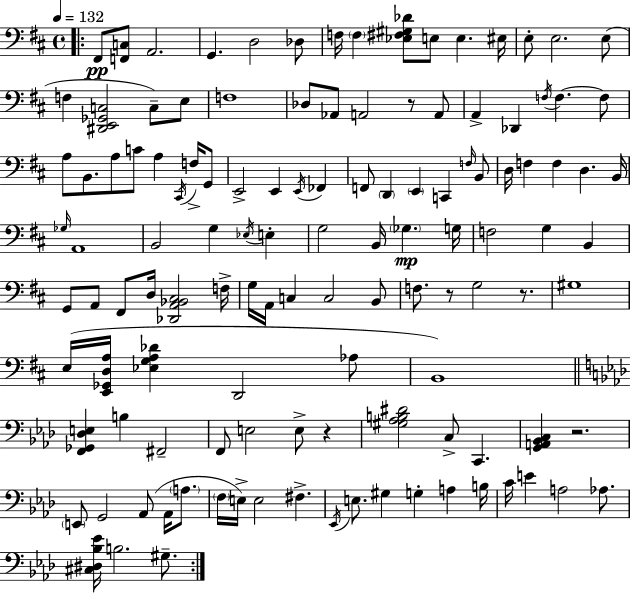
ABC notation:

X:1
T:
M:C
L:1/8
Q:1/4=132
K:D clef=bass
|: !pp!F,, [=F,,=C,] A,,6 | G,,3 D,4 _D, | =F,/2 =F,2 [_E,^F,^G,_D] =E, =E,3 ^E,/2 | .E, E,6 (E, |
=F,2 [^D,,E,,_G,,=C,]4 !tenuto!=C,) E, | =F,8 | _D, _A,, =A,,4 z =A,, | !accent!A,,2 _D,,2 {/=F,/2} =F,3- =F, |
A, B,,3/2 A, =C A,2 {/^C,,/2} !accent!=F,/2 G,, | !accent!E,,4 E,,2 {/E,,/2} _F,,2 | =F,, D,,2 E,,2 =C,,2 {=F,/2} B,, | D,/2 =F,2 =F,2 D,3 B,,/2 |
{_G,/2} A,,8 | B,,4 G,2 {/_E,/2} .=E,2 | G,4 B,,/2 !mp!_G,3 =G,/2 | =F,4 G,2 B,,2 |
G,, A,, F,, D,/2 [_D,,A,,_B,,C,]4 !accent!=F,/2 | G,/2 A,,/2 =C,2 =C,4 B,, | =F,3/2 z G,4 z3/2 | ^G,8 |
(E,/2 [E,,_G,,D,A,]/2 [_E,=G,A,_D]2 =D,,4 _A, | B,,8) ||
K:Ab clef=bass
[F,,_G,,D,=E,]2 =B,2 !tenuto!^F,,4 | F,, =E,4 !accent!=E, z2 | [^G,A,=B,^D]4 !accent!C, C,,3 | [G,,=A,,B,,C,]2 z6 |
=E,, G,,4 (A,, A,,/2 =A,3/2 | F,/2 !accent!=E,/2) =E,4 !accent!^F,3 | {/E,,/2} =E,3/2 ^G,2 .=G,2 =A,2 =B,/2 | C/2 =E2 =A,4 _A,3/2 |
[^C,^D,B,E]/2 =B,6 !tenuto!^G,3/2 :|